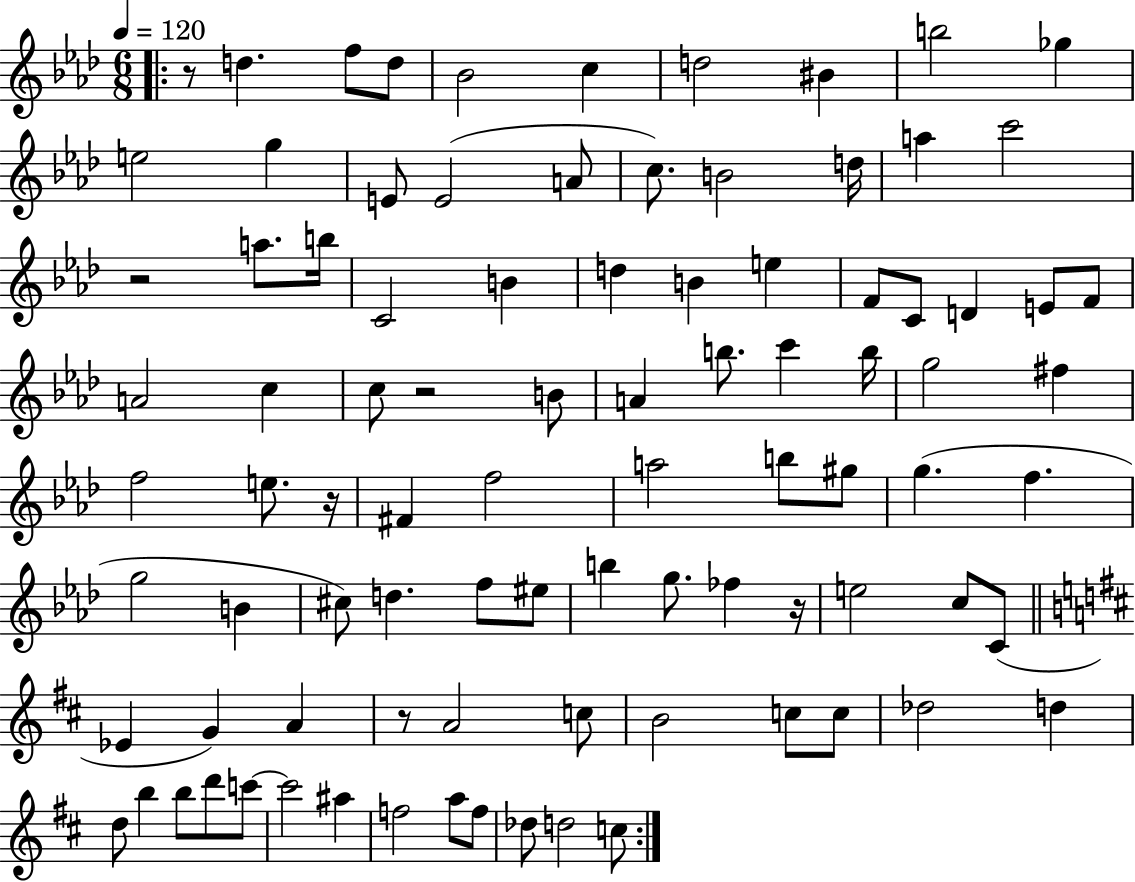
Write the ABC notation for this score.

X:1
T:
M:6/8
L:1/8
Q:1/4=120
K:Ab
|: z =d3 f =d | B4 c2 | =d4 ^B2 | =b4 _g2 |
=e4 g2 | =E (=E4 =A | c3/2) =B4 =d/2 | =a2 c'4 |
z4 =a3/2 =b/2 | C4 =B2 | =d2 =B2 =e2 | F C =D2 =E F |
=A4 c2 | c z4 =B | =A2 =b3/2 c'2 =b/2 | g4 ^f2 |
f4 =e3/2 z/2 | ^F2 =f4 | =a4 =b ^g | (g3 f3 |
g4 =B2 | ^c) =d3 f ^e | =b2 g3/2 _f2 z/2 | =e4 c (C ||
K:D
_E2 G2) A2 | z A4 =c | B4 =c =c | _d4 =d2 |
d b2 b d' =c'- | =c'4 ^a2 | =f4 a =f | _d =d4 =c :|